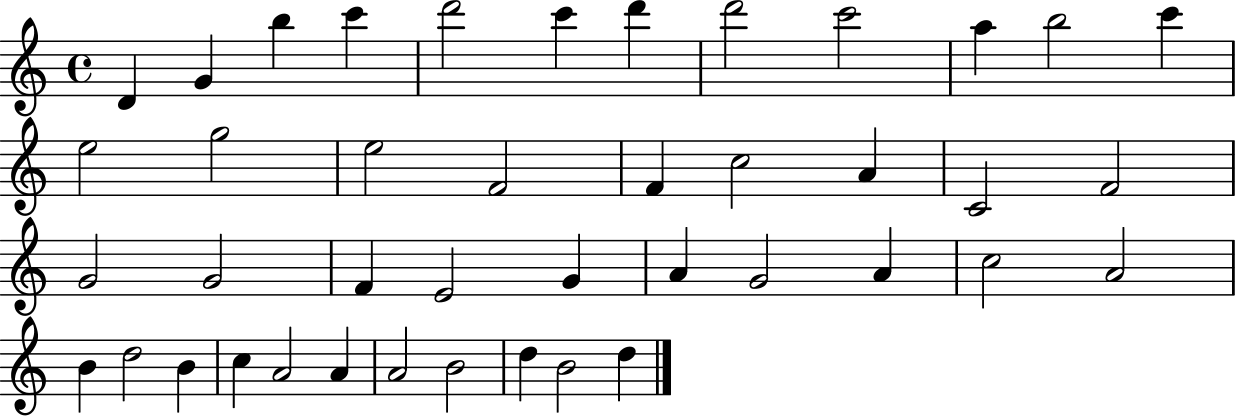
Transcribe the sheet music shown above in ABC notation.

X:1
T:
M:C
L:1/8
K:C
D2 G2 b2 c'2 | d'4 c'2 d'2 | d'4 c'4 | a2 b4 c'2 |
e4 g4 | e4 F4 | F2 c4 A2 | C4 F4 |
G4 G4 | F2 E4 G2 | A2 G4 A2 | c4 A4 |
B2 d4 B2 | c2 A4 A2 | A4 B4 | d2 B4 d2 |]